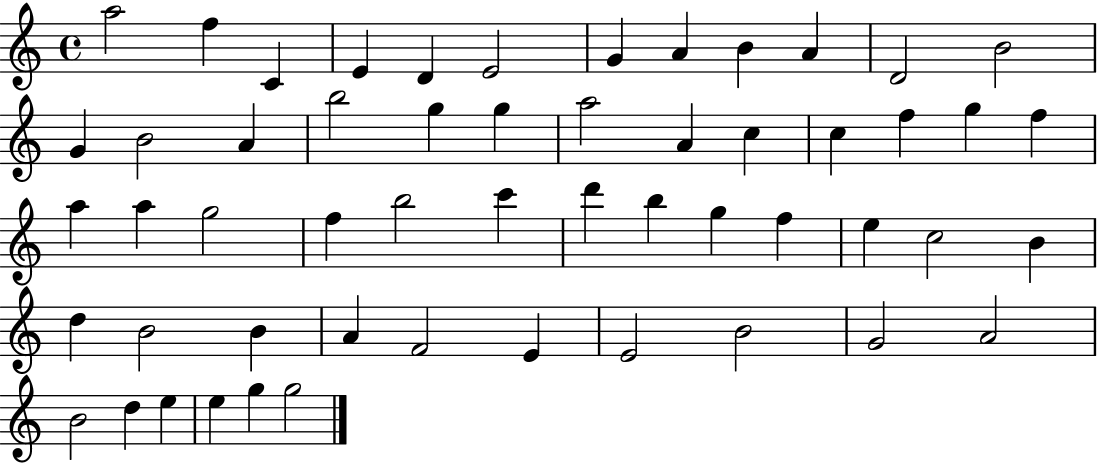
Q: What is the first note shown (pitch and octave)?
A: A5